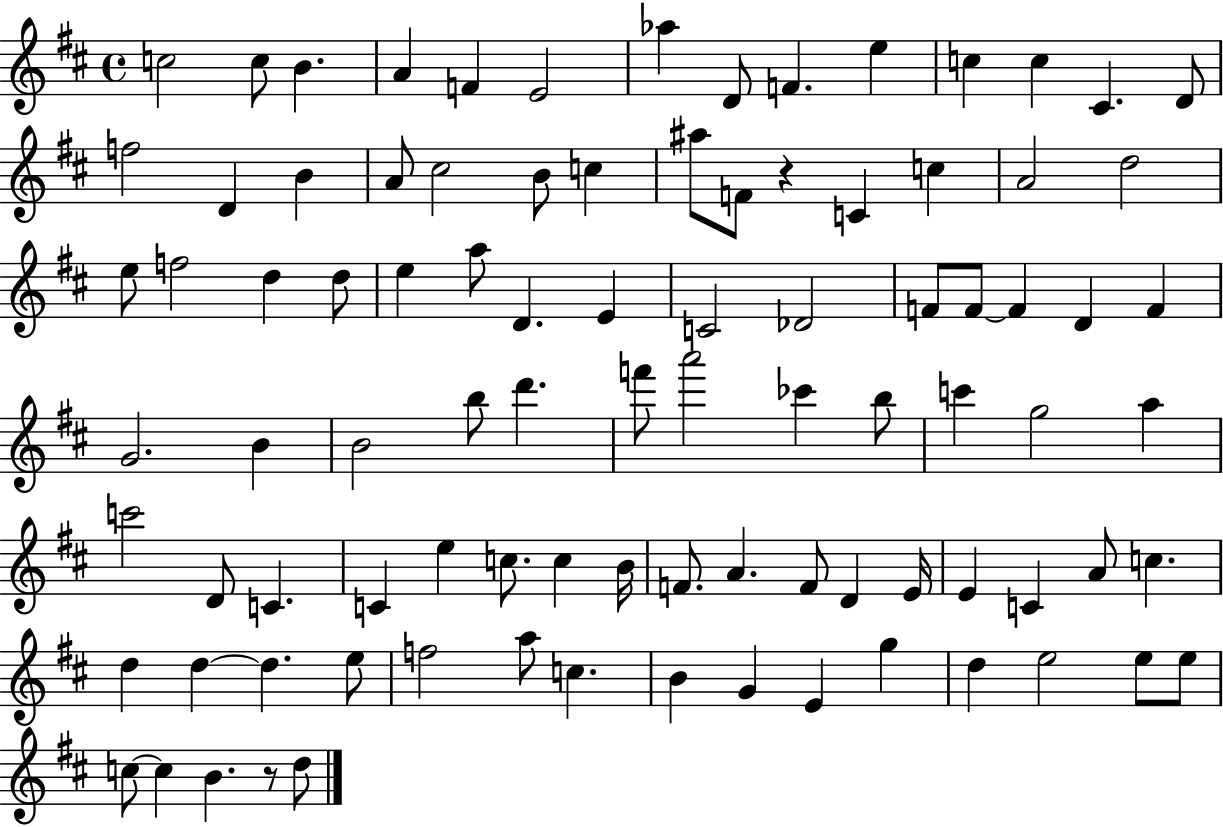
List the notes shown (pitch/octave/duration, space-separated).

C5/h C5/e B4/q. A4/q F4/q E4/h Ab5/q D4/e F4/q. E5/q C5/q C5/q C#4/q. D4/e F5/h D4/q B4/q A4/e C#5/h B4/e C5/q A#5/e F4/e R/q C4/q C5/q A4/h D5/h E5/e F5/h D5/q D5/e E5/q A5/e D4/q. E4/q C4/h Db4/h F4/e F4/e F4/q D4/q F4/q G4/h. B4/q B4/h B5/e D6/q. F6/e A6/h Cb6/q B5/e C6/q G5/h A5/q C6/h D4/e C4/q. C4/q E5/q C5/e. C5/q B4/s F4/e. A4/q. F4/e D4/q E4/s E4/q C4/q A4/e C5/q. D5/q D5/q D5/q. E5/e F5/h A5/e C5/q. B4/q G4/q E4/q G5/q D5/q E5/h E5/e E5/e C5/e C5/q B4/q. R/e D5/e